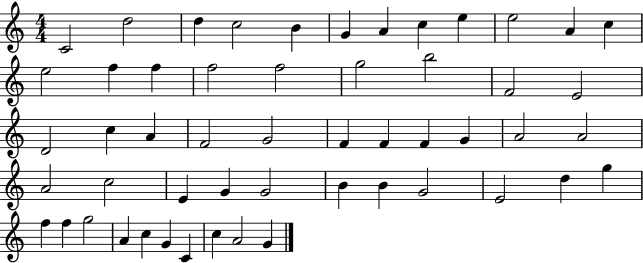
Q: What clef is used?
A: treble